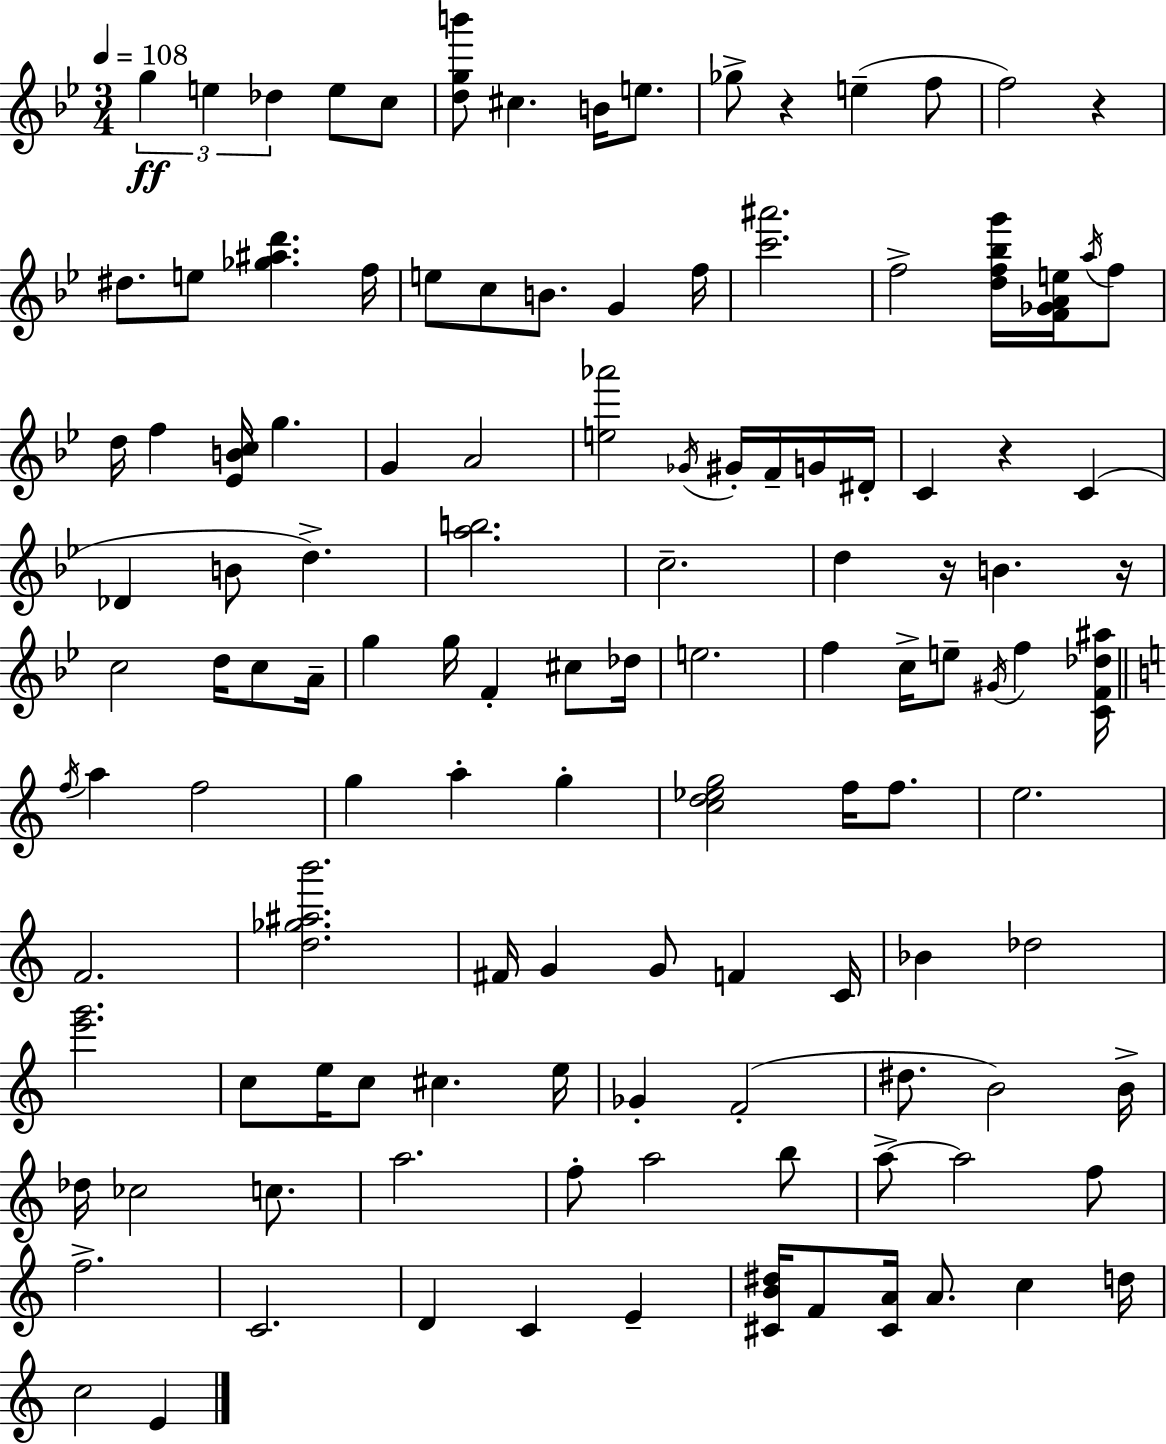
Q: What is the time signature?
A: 3/4